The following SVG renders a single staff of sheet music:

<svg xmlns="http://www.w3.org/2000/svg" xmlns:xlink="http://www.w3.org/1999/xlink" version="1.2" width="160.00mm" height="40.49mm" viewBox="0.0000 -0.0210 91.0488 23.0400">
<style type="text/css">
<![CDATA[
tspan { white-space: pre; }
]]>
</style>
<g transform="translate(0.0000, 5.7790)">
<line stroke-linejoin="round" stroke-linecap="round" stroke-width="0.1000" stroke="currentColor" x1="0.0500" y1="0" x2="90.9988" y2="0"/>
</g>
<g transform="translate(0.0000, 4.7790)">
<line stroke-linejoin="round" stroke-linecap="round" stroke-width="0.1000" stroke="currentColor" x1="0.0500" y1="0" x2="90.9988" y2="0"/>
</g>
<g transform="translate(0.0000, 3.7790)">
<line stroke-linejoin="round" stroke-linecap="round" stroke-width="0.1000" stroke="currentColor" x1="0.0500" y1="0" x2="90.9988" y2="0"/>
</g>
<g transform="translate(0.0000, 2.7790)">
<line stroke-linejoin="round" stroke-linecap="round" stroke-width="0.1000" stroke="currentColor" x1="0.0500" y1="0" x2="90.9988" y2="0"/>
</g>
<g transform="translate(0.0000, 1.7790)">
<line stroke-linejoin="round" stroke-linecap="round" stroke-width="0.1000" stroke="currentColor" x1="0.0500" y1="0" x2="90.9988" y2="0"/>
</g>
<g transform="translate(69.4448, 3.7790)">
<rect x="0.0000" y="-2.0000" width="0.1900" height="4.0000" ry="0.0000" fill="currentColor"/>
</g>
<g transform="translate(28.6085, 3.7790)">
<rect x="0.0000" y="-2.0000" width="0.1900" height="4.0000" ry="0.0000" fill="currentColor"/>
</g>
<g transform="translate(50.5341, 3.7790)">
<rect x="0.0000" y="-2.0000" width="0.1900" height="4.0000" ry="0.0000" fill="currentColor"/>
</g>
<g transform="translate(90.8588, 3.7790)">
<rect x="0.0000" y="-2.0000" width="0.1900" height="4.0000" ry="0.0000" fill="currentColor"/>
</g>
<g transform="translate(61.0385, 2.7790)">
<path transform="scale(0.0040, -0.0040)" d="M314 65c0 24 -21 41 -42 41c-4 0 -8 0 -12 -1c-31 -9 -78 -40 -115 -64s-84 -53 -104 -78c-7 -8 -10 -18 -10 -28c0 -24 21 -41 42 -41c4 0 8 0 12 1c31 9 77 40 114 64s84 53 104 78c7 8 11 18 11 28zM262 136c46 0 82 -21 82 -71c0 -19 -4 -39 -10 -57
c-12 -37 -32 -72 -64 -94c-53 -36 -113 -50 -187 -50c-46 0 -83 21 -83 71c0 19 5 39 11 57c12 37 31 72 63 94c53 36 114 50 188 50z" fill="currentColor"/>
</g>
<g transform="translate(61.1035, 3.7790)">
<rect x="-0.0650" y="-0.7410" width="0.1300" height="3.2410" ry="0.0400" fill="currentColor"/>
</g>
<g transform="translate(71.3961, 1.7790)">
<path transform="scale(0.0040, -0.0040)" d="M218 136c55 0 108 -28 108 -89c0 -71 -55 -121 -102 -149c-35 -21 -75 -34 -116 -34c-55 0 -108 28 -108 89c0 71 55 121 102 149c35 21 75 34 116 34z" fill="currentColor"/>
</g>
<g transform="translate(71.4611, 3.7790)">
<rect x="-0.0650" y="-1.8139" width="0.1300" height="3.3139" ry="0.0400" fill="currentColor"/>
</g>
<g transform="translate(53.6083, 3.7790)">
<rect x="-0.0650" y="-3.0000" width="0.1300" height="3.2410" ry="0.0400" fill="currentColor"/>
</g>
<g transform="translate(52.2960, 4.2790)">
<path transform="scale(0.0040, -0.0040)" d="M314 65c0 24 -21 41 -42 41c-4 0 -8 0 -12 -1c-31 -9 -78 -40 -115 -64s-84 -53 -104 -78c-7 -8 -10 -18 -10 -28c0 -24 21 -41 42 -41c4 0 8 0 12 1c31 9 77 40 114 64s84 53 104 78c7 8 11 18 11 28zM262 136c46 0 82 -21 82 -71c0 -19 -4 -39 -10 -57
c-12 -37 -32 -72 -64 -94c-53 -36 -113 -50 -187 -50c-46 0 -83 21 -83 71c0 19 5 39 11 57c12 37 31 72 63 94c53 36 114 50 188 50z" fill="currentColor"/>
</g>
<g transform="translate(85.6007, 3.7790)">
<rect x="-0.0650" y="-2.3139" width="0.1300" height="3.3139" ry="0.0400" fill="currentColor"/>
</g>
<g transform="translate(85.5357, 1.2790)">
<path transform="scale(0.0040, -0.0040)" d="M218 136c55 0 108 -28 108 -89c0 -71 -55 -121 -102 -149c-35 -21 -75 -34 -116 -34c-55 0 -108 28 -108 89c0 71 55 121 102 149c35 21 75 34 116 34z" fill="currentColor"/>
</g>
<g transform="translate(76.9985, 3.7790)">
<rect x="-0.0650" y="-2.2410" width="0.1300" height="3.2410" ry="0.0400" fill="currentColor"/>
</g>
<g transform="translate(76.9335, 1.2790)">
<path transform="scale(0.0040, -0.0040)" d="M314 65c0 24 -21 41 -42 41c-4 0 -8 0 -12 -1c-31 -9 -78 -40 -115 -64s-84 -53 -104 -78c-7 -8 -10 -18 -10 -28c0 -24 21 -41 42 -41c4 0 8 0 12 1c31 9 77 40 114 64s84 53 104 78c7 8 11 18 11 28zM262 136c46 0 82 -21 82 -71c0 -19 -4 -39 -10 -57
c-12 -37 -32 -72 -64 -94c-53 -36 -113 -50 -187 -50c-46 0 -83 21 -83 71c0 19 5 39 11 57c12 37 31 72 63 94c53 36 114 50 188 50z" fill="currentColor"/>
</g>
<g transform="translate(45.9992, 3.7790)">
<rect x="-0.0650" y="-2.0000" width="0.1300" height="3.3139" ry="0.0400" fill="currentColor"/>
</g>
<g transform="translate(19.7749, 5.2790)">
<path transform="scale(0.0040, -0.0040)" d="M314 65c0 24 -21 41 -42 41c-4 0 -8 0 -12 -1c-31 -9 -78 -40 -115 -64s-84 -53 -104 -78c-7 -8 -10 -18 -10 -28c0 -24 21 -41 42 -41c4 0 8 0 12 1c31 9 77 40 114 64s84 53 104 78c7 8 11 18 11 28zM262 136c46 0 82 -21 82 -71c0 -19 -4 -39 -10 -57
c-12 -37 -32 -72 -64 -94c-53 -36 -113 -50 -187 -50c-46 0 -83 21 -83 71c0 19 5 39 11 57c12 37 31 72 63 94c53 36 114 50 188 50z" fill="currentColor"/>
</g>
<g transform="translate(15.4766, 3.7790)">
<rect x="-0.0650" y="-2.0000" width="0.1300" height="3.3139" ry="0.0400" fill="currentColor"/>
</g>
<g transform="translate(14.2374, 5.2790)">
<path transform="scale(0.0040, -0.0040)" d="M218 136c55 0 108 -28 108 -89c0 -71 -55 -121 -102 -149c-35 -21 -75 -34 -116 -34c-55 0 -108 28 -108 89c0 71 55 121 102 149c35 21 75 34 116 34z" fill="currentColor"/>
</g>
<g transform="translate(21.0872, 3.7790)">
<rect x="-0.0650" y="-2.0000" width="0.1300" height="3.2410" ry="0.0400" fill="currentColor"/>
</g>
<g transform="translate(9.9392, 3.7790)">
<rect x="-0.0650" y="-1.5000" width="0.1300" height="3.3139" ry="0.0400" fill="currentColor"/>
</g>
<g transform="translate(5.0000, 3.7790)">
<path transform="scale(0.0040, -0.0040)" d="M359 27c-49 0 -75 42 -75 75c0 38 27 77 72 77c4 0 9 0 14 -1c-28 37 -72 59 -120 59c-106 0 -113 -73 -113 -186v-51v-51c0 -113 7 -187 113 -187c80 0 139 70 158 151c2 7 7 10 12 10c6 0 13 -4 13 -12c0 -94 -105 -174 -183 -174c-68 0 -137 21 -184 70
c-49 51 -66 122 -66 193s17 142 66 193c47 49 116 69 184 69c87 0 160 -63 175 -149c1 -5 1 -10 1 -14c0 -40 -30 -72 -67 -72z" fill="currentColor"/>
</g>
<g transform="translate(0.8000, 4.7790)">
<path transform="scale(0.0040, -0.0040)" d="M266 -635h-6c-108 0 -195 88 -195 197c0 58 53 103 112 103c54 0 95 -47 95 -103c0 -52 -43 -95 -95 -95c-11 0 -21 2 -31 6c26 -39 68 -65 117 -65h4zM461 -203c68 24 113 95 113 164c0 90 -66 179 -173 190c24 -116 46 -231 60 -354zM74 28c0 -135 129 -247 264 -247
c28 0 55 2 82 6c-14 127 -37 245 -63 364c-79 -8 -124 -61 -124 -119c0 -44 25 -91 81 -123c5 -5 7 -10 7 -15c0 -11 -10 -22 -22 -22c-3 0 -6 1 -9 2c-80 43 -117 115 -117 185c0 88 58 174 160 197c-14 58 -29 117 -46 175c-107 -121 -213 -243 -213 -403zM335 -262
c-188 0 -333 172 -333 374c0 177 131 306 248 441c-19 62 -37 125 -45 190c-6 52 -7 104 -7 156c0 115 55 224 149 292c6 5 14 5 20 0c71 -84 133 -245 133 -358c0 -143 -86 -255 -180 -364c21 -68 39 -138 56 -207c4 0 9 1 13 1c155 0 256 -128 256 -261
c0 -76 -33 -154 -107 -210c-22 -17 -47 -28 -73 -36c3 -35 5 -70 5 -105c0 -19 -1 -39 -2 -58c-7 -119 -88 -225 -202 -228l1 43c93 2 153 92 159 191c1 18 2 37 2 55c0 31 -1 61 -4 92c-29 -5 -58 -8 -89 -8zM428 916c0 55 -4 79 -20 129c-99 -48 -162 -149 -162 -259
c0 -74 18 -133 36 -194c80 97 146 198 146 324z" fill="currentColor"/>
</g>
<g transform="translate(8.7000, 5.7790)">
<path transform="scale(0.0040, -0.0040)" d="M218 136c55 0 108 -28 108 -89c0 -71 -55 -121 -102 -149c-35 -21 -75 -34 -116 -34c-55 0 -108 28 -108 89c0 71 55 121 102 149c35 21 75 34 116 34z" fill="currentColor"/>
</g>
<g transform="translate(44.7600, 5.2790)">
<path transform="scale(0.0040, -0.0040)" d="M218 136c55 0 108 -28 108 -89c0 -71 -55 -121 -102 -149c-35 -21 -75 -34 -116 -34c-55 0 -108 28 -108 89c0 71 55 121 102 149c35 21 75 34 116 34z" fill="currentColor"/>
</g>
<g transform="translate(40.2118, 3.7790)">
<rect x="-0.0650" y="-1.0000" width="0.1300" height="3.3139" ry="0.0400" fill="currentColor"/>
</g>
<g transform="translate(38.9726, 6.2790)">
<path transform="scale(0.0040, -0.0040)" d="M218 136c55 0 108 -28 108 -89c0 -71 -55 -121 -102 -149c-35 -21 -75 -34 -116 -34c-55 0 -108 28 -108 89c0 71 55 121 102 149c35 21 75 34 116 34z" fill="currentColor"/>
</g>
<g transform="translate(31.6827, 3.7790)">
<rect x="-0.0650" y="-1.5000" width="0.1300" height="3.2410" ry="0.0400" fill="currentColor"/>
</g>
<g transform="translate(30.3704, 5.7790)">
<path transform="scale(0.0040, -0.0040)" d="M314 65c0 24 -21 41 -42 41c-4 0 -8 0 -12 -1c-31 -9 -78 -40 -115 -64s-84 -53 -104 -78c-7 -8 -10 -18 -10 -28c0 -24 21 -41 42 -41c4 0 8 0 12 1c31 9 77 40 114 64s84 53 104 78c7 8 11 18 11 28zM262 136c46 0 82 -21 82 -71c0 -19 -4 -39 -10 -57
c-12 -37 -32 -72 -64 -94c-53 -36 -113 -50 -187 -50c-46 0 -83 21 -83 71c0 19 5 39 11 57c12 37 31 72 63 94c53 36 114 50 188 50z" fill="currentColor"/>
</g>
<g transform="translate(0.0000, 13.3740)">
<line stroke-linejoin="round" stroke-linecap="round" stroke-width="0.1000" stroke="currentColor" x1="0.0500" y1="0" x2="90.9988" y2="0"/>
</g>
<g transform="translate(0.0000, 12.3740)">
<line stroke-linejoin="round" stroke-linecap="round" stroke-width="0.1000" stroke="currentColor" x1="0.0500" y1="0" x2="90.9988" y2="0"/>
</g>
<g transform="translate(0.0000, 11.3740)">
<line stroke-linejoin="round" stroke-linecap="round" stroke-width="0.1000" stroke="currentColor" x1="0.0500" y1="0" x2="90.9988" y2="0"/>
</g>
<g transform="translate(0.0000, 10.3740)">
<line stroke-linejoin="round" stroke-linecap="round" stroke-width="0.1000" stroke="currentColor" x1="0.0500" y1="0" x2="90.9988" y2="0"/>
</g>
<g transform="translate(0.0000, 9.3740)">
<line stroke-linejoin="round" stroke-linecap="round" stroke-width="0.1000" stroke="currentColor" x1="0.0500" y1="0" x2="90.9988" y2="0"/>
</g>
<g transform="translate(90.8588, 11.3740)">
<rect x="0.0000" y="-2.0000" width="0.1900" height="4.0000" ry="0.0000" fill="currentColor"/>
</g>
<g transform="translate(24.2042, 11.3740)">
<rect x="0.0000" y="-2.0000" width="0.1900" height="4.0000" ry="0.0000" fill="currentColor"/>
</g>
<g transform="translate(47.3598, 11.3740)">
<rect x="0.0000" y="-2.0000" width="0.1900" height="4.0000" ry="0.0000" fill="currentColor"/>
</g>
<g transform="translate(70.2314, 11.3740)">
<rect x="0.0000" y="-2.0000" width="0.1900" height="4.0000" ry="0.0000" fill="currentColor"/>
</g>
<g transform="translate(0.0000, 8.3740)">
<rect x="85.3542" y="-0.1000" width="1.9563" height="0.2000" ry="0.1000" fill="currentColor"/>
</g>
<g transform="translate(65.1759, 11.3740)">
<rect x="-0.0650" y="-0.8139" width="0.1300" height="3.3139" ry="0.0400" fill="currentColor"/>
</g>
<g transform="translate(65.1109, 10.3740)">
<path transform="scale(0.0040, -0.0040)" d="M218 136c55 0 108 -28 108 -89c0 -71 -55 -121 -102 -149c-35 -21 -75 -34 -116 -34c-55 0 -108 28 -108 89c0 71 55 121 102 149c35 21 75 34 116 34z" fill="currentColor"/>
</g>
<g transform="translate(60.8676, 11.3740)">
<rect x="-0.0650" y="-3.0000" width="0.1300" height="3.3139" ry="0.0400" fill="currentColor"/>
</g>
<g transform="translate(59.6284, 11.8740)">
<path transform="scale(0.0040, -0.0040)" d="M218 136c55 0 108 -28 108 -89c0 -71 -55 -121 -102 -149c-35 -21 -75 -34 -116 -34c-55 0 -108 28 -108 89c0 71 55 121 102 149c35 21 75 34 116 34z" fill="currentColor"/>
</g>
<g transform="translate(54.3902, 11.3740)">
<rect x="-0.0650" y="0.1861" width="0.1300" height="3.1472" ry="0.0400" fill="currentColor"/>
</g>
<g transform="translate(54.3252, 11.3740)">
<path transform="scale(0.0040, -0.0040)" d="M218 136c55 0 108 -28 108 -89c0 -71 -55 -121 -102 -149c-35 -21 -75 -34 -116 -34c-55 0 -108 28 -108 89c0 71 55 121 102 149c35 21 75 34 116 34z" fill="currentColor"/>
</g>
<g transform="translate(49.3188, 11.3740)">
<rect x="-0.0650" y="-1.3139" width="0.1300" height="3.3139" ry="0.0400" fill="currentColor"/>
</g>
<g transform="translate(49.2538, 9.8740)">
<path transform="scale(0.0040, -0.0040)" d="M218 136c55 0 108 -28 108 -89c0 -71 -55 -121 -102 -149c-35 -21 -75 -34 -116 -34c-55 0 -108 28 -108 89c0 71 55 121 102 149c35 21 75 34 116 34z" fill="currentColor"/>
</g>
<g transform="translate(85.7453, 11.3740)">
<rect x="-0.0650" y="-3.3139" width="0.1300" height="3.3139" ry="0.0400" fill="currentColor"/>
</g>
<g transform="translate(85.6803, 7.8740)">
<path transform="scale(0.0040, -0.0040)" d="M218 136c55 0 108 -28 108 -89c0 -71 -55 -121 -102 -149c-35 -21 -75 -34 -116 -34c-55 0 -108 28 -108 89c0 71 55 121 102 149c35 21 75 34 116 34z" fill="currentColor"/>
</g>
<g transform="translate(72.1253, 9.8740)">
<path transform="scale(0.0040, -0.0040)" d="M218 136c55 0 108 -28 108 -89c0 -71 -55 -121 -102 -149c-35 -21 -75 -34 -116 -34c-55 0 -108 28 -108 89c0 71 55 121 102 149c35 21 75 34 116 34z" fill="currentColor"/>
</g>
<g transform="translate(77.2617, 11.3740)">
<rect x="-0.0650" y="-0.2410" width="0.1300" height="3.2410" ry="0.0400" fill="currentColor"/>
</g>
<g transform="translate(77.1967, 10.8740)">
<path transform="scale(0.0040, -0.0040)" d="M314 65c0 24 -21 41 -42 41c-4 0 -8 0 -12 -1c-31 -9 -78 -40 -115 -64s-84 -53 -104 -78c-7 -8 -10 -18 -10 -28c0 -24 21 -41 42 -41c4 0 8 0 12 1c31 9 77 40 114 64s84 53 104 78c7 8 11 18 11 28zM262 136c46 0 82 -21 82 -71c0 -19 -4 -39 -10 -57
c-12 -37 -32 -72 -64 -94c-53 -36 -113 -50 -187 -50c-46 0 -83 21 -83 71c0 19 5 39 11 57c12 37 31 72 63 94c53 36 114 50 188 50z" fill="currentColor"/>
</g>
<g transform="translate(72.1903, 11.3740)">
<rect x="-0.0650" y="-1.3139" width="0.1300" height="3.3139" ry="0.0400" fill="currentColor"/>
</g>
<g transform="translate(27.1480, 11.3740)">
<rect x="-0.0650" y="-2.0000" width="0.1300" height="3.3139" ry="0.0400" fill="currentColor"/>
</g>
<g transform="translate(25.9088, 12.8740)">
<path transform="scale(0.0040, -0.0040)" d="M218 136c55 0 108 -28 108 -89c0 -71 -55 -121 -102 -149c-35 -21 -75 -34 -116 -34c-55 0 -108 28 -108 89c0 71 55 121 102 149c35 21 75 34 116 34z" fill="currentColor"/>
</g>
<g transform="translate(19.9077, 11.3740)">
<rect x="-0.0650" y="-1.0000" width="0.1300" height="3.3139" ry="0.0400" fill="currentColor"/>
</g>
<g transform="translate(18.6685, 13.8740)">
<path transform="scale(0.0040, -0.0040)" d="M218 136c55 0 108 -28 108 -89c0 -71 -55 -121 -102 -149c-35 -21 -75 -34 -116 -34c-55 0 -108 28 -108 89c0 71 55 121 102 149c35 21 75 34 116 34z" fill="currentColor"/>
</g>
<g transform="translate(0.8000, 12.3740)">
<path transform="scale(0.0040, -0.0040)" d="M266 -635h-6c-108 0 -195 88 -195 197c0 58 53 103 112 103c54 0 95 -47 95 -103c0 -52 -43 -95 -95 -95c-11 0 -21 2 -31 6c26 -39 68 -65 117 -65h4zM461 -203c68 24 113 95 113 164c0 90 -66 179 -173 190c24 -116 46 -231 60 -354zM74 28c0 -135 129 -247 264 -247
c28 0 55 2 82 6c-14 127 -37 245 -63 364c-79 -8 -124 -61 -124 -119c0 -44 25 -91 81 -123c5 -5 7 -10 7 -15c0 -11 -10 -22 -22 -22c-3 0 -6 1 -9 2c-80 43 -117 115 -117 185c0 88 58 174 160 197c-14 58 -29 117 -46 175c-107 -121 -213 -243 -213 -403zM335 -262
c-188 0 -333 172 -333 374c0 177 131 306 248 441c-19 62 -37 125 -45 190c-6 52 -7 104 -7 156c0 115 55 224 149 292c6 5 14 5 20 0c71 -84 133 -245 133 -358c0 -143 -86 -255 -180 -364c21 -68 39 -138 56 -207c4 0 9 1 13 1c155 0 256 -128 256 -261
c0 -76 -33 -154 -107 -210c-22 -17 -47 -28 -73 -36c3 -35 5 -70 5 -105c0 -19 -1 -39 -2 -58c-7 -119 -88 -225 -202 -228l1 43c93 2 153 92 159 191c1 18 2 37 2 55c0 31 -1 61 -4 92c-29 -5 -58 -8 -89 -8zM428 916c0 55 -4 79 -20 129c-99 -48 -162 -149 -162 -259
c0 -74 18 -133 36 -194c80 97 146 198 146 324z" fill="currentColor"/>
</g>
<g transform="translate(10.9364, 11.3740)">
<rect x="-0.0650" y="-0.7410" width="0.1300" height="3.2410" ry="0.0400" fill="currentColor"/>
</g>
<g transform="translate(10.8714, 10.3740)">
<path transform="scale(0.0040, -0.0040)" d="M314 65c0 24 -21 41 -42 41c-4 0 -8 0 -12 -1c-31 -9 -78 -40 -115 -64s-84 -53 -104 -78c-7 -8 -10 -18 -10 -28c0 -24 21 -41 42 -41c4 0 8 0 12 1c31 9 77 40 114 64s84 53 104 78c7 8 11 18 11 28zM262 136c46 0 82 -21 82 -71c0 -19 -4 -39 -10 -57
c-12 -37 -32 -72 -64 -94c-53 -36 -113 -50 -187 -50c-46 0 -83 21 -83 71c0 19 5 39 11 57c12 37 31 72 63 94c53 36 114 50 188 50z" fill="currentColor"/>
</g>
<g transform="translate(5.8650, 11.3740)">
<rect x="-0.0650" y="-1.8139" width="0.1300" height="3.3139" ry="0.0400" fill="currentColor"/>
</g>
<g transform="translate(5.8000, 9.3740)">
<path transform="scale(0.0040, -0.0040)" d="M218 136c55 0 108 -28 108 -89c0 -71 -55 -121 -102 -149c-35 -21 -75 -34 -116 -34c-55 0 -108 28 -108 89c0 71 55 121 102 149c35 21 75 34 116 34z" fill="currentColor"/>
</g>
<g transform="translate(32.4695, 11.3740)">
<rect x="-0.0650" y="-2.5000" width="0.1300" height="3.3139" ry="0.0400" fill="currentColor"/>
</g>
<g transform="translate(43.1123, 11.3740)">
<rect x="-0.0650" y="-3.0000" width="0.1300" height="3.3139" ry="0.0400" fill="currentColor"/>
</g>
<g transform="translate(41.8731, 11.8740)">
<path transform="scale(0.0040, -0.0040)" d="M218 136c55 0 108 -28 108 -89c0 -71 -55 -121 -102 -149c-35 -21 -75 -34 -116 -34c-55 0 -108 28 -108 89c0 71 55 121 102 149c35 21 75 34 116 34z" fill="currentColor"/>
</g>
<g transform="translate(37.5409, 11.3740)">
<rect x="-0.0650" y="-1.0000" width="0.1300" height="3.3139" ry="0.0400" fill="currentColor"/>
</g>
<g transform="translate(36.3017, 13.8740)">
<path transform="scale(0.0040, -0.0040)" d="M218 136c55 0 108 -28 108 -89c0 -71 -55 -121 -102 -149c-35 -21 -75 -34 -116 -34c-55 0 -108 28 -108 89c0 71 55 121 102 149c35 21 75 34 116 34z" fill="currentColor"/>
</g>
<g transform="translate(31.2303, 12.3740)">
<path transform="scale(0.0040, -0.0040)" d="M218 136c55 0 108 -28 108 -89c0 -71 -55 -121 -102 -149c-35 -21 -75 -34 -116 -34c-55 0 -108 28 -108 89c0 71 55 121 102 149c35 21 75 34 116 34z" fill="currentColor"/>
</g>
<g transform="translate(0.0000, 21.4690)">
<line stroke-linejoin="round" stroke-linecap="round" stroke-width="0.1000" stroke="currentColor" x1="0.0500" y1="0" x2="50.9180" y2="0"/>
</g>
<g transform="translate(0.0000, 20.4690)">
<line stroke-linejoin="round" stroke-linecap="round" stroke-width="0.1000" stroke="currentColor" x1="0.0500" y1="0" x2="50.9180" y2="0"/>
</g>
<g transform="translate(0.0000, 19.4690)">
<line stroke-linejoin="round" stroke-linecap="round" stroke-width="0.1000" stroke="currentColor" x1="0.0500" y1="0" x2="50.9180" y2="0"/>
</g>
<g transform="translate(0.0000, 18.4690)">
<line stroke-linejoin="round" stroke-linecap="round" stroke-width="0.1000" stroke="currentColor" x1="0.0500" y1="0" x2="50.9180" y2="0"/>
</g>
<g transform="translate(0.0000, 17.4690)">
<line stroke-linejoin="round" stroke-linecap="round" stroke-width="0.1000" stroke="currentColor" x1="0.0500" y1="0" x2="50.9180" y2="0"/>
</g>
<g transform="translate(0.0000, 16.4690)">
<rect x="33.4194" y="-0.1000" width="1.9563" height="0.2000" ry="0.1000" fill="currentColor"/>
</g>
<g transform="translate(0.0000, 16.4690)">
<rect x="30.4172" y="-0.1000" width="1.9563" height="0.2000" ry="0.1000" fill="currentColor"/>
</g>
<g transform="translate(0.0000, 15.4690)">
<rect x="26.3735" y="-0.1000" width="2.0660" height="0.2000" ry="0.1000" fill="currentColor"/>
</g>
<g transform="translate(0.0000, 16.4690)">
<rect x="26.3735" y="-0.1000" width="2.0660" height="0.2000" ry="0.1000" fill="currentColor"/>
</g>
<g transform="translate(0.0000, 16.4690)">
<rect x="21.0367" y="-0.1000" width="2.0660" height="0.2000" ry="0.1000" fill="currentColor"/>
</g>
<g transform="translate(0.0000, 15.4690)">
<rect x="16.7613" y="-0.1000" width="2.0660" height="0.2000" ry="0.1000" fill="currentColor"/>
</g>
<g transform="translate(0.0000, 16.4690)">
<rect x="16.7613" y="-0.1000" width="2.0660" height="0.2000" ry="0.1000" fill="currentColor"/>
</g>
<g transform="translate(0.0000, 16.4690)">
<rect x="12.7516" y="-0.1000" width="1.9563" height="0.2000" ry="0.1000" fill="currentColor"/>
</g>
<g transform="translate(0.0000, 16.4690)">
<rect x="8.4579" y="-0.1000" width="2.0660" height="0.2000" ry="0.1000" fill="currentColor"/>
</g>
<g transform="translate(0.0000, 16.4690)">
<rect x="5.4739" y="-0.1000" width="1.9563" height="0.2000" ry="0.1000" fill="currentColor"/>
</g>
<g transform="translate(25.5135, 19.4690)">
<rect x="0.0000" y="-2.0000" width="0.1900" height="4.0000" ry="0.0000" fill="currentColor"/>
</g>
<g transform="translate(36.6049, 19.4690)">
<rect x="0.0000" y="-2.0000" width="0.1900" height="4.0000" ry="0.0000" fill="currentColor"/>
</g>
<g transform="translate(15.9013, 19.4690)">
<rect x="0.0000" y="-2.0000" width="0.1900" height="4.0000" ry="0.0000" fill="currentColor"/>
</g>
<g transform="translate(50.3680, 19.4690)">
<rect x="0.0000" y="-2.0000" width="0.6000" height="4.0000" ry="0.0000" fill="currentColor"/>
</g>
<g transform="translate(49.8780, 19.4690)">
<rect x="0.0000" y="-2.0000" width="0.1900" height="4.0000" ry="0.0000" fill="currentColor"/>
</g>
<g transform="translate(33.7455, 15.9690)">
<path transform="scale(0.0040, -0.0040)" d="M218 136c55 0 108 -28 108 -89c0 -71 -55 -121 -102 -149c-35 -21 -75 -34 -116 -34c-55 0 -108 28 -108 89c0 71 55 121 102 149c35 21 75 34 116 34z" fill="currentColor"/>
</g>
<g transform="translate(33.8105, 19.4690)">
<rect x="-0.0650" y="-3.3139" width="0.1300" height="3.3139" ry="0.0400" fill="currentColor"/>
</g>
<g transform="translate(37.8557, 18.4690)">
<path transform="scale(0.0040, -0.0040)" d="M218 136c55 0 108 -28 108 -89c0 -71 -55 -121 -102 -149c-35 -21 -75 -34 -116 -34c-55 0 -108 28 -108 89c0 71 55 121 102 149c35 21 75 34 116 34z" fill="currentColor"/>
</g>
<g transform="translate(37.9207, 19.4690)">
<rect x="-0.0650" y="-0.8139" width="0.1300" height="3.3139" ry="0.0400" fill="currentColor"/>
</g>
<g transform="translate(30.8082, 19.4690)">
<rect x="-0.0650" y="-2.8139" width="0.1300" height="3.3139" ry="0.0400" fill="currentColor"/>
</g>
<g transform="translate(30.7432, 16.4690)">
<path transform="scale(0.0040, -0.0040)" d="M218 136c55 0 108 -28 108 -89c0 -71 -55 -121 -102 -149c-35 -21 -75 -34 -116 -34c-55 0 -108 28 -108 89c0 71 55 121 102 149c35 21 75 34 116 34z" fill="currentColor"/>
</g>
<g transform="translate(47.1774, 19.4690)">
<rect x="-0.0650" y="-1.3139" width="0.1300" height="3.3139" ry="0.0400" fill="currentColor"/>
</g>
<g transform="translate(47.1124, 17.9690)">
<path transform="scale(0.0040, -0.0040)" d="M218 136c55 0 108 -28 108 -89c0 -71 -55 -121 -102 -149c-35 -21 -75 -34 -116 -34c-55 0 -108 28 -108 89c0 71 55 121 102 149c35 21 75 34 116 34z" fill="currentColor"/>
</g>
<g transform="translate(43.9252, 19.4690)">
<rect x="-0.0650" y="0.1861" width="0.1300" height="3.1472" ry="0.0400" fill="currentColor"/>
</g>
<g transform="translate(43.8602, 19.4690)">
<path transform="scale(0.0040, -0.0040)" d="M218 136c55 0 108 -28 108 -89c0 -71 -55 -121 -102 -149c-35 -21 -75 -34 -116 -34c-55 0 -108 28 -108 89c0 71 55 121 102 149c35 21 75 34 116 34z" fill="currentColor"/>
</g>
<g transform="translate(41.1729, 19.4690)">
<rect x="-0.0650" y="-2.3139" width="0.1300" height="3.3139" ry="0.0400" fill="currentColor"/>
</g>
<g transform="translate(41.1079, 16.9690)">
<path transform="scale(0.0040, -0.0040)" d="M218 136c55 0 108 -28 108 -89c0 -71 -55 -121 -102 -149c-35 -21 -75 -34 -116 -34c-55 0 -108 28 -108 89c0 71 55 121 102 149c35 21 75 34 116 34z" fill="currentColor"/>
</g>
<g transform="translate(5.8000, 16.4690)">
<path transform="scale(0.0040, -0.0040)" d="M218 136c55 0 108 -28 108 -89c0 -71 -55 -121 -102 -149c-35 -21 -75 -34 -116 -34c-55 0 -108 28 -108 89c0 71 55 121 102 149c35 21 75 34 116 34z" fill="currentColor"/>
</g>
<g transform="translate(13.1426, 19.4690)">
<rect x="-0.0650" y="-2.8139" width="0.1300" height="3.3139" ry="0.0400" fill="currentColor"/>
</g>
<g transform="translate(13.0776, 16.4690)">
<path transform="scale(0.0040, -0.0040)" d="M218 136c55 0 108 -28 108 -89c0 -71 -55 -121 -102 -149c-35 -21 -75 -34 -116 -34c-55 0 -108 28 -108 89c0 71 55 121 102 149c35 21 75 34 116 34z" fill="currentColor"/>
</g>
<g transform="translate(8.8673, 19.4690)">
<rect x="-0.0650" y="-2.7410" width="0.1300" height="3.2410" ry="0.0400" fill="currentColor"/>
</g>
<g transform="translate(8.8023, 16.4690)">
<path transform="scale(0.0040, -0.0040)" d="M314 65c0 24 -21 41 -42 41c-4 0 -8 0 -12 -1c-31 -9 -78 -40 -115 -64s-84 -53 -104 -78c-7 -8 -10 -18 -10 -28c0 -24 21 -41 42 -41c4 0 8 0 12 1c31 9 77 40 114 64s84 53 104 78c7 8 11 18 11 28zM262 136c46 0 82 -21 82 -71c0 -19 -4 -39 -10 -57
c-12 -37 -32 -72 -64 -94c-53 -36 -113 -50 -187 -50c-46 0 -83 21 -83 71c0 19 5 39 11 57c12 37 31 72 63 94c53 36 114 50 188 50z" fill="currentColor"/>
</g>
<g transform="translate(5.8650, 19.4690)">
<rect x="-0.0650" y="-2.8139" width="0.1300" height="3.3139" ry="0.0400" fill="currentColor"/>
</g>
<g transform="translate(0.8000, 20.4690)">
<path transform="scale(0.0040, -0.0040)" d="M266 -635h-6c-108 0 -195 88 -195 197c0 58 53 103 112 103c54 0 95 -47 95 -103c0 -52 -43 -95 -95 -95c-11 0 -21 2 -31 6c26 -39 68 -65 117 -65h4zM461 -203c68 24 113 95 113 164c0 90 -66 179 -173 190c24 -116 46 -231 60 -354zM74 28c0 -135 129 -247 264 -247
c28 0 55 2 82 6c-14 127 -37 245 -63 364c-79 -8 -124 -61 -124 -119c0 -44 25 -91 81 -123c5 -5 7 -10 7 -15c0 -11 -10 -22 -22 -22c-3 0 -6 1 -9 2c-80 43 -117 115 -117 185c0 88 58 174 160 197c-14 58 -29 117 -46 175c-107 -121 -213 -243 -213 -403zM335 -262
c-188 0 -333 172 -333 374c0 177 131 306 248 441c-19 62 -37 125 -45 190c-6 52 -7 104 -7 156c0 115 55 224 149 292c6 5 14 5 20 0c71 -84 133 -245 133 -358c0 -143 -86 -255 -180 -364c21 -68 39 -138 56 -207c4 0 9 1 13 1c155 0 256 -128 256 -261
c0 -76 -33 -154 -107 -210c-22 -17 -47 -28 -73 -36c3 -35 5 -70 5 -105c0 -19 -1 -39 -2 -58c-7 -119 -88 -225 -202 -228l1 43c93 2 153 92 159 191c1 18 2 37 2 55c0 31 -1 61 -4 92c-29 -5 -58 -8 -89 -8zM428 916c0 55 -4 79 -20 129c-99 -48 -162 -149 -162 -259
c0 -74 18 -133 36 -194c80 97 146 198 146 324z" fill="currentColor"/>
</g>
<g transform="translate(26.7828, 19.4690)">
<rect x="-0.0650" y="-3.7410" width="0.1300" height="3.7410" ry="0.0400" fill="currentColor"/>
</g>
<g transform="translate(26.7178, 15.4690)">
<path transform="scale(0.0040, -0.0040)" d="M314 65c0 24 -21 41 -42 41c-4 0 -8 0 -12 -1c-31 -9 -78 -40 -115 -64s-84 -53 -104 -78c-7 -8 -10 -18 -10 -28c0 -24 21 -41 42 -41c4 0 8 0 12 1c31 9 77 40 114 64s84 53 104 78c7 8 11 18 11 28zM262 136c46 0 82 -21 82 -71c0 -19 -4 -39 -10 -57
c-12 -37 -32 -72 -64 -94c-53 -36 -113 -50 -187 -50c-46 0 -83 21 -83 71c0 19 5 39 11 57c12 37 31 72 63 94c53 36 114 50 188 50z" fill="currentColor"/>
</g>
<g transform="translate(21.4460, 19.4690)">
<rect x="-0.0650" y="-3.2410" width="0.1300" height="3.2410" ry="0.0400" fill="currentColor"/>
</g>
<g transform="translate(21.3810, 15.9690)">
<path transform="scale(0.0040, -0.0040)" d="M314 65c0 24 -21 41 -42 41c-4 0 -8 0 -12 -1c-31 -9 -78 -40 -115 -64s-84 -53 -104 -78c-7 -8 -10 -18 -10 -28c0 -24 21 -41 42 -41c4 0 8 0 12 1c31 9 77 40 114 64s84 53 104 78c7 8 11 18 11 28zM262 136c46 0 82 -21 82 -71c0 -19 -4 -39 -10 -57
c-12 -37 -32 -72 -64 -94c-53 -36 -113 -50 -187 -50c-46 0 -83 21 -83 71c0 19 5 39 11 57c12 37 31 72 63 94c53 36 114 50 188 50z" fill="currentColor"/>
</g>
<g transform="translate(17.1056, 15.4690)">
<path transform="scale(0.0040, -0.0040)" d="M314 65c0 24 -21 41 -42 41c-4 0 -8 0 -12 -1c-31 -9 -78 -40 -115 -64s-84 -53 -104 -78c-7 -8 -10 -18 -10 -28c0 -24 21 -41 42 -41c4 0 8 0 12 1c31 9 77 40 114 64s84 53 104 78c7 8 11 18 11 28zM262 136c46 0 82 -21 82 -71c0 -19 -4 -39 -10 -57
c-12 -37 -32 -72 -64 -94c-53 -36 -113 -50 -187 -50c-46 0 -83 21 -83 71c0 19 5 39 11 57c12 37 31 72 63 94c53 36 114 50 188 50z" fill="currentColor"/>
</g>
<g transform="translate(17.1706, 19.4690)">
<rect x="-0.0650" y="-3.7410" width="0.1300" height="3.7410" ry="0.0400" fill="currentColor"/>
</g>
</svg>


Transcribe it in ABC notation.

X:1
T:
M:C
L:1/8
K:C
E2 F2 F4 | E4 D2 F2 | A4 d4 | f2 g4 g2 |
f2 d4 D2 | F2 G2 D2 A2 | e2 B2 A2 d2 | e2 c4 b2 |
a2 a4 a2 | c'4 b4 | c'4 a2 b2 | d2 g2 B2 e2 |]